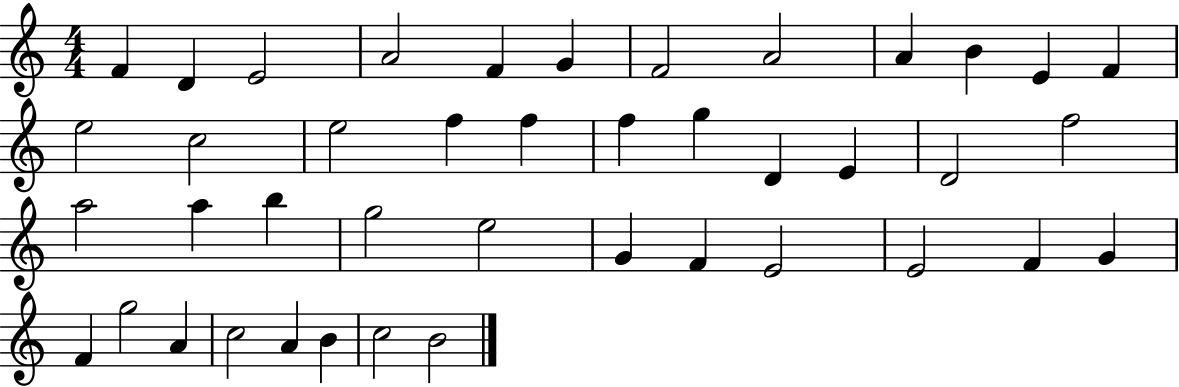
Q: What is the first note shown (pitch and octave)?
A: F4